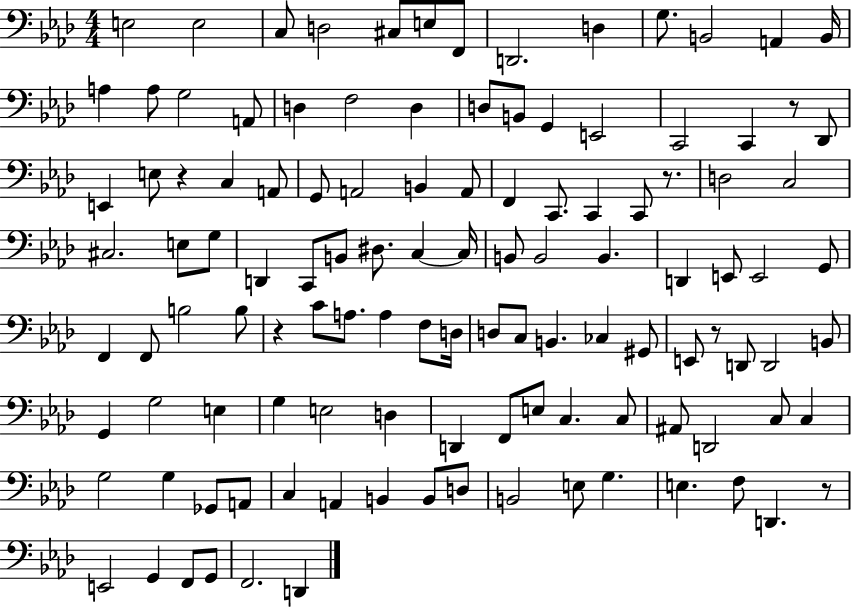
{
  \clef bass
  \numericTimeSignature
  \time 4/4
  \key aes \major
  e2 e2 | c8 d2 cis8 e8 f,8 | d,2. d4 | g8. b,2 a,4 b,16 | \break a4 a8 g2 a,8 | d4 f2 d4 | d8 b,8 g,4 e,2 | c,2 c,4 r8 des,8 | \break e,4 e8 r4 c4 a,8 | g,8 a,2 b,4 a,8 | f,4 c,8. c,4 c,8 r8. | d2 c2 | \break cis2. e8 g8 | d,4 c,8 b,8 dis8. c4~ c16 | b,8 b,2 b,4. | d,4 e,8 e,2 g,8 | \break f,4 f,8 b2 b8 | r4 c'8 a8. a4 f8 d16 | d8 c8 b,4. ces4 gis,8 | e,8 r8 d,8 d,2 b,8 | \break g,4 g2 e4 | g4 e2 d4 | d,4 f,8 e8 c4. c8 | ais,8 d,2 c8 c4 | \break g2 g4 ges,8 a,8 | c4 a,4 b,4 b,8 d8 | b,2 e8 g4. | e4. f8 d,4. r8 | \break e,2 g,4 f,8 g,8 | f,2. d,4 | \bar "|."
}